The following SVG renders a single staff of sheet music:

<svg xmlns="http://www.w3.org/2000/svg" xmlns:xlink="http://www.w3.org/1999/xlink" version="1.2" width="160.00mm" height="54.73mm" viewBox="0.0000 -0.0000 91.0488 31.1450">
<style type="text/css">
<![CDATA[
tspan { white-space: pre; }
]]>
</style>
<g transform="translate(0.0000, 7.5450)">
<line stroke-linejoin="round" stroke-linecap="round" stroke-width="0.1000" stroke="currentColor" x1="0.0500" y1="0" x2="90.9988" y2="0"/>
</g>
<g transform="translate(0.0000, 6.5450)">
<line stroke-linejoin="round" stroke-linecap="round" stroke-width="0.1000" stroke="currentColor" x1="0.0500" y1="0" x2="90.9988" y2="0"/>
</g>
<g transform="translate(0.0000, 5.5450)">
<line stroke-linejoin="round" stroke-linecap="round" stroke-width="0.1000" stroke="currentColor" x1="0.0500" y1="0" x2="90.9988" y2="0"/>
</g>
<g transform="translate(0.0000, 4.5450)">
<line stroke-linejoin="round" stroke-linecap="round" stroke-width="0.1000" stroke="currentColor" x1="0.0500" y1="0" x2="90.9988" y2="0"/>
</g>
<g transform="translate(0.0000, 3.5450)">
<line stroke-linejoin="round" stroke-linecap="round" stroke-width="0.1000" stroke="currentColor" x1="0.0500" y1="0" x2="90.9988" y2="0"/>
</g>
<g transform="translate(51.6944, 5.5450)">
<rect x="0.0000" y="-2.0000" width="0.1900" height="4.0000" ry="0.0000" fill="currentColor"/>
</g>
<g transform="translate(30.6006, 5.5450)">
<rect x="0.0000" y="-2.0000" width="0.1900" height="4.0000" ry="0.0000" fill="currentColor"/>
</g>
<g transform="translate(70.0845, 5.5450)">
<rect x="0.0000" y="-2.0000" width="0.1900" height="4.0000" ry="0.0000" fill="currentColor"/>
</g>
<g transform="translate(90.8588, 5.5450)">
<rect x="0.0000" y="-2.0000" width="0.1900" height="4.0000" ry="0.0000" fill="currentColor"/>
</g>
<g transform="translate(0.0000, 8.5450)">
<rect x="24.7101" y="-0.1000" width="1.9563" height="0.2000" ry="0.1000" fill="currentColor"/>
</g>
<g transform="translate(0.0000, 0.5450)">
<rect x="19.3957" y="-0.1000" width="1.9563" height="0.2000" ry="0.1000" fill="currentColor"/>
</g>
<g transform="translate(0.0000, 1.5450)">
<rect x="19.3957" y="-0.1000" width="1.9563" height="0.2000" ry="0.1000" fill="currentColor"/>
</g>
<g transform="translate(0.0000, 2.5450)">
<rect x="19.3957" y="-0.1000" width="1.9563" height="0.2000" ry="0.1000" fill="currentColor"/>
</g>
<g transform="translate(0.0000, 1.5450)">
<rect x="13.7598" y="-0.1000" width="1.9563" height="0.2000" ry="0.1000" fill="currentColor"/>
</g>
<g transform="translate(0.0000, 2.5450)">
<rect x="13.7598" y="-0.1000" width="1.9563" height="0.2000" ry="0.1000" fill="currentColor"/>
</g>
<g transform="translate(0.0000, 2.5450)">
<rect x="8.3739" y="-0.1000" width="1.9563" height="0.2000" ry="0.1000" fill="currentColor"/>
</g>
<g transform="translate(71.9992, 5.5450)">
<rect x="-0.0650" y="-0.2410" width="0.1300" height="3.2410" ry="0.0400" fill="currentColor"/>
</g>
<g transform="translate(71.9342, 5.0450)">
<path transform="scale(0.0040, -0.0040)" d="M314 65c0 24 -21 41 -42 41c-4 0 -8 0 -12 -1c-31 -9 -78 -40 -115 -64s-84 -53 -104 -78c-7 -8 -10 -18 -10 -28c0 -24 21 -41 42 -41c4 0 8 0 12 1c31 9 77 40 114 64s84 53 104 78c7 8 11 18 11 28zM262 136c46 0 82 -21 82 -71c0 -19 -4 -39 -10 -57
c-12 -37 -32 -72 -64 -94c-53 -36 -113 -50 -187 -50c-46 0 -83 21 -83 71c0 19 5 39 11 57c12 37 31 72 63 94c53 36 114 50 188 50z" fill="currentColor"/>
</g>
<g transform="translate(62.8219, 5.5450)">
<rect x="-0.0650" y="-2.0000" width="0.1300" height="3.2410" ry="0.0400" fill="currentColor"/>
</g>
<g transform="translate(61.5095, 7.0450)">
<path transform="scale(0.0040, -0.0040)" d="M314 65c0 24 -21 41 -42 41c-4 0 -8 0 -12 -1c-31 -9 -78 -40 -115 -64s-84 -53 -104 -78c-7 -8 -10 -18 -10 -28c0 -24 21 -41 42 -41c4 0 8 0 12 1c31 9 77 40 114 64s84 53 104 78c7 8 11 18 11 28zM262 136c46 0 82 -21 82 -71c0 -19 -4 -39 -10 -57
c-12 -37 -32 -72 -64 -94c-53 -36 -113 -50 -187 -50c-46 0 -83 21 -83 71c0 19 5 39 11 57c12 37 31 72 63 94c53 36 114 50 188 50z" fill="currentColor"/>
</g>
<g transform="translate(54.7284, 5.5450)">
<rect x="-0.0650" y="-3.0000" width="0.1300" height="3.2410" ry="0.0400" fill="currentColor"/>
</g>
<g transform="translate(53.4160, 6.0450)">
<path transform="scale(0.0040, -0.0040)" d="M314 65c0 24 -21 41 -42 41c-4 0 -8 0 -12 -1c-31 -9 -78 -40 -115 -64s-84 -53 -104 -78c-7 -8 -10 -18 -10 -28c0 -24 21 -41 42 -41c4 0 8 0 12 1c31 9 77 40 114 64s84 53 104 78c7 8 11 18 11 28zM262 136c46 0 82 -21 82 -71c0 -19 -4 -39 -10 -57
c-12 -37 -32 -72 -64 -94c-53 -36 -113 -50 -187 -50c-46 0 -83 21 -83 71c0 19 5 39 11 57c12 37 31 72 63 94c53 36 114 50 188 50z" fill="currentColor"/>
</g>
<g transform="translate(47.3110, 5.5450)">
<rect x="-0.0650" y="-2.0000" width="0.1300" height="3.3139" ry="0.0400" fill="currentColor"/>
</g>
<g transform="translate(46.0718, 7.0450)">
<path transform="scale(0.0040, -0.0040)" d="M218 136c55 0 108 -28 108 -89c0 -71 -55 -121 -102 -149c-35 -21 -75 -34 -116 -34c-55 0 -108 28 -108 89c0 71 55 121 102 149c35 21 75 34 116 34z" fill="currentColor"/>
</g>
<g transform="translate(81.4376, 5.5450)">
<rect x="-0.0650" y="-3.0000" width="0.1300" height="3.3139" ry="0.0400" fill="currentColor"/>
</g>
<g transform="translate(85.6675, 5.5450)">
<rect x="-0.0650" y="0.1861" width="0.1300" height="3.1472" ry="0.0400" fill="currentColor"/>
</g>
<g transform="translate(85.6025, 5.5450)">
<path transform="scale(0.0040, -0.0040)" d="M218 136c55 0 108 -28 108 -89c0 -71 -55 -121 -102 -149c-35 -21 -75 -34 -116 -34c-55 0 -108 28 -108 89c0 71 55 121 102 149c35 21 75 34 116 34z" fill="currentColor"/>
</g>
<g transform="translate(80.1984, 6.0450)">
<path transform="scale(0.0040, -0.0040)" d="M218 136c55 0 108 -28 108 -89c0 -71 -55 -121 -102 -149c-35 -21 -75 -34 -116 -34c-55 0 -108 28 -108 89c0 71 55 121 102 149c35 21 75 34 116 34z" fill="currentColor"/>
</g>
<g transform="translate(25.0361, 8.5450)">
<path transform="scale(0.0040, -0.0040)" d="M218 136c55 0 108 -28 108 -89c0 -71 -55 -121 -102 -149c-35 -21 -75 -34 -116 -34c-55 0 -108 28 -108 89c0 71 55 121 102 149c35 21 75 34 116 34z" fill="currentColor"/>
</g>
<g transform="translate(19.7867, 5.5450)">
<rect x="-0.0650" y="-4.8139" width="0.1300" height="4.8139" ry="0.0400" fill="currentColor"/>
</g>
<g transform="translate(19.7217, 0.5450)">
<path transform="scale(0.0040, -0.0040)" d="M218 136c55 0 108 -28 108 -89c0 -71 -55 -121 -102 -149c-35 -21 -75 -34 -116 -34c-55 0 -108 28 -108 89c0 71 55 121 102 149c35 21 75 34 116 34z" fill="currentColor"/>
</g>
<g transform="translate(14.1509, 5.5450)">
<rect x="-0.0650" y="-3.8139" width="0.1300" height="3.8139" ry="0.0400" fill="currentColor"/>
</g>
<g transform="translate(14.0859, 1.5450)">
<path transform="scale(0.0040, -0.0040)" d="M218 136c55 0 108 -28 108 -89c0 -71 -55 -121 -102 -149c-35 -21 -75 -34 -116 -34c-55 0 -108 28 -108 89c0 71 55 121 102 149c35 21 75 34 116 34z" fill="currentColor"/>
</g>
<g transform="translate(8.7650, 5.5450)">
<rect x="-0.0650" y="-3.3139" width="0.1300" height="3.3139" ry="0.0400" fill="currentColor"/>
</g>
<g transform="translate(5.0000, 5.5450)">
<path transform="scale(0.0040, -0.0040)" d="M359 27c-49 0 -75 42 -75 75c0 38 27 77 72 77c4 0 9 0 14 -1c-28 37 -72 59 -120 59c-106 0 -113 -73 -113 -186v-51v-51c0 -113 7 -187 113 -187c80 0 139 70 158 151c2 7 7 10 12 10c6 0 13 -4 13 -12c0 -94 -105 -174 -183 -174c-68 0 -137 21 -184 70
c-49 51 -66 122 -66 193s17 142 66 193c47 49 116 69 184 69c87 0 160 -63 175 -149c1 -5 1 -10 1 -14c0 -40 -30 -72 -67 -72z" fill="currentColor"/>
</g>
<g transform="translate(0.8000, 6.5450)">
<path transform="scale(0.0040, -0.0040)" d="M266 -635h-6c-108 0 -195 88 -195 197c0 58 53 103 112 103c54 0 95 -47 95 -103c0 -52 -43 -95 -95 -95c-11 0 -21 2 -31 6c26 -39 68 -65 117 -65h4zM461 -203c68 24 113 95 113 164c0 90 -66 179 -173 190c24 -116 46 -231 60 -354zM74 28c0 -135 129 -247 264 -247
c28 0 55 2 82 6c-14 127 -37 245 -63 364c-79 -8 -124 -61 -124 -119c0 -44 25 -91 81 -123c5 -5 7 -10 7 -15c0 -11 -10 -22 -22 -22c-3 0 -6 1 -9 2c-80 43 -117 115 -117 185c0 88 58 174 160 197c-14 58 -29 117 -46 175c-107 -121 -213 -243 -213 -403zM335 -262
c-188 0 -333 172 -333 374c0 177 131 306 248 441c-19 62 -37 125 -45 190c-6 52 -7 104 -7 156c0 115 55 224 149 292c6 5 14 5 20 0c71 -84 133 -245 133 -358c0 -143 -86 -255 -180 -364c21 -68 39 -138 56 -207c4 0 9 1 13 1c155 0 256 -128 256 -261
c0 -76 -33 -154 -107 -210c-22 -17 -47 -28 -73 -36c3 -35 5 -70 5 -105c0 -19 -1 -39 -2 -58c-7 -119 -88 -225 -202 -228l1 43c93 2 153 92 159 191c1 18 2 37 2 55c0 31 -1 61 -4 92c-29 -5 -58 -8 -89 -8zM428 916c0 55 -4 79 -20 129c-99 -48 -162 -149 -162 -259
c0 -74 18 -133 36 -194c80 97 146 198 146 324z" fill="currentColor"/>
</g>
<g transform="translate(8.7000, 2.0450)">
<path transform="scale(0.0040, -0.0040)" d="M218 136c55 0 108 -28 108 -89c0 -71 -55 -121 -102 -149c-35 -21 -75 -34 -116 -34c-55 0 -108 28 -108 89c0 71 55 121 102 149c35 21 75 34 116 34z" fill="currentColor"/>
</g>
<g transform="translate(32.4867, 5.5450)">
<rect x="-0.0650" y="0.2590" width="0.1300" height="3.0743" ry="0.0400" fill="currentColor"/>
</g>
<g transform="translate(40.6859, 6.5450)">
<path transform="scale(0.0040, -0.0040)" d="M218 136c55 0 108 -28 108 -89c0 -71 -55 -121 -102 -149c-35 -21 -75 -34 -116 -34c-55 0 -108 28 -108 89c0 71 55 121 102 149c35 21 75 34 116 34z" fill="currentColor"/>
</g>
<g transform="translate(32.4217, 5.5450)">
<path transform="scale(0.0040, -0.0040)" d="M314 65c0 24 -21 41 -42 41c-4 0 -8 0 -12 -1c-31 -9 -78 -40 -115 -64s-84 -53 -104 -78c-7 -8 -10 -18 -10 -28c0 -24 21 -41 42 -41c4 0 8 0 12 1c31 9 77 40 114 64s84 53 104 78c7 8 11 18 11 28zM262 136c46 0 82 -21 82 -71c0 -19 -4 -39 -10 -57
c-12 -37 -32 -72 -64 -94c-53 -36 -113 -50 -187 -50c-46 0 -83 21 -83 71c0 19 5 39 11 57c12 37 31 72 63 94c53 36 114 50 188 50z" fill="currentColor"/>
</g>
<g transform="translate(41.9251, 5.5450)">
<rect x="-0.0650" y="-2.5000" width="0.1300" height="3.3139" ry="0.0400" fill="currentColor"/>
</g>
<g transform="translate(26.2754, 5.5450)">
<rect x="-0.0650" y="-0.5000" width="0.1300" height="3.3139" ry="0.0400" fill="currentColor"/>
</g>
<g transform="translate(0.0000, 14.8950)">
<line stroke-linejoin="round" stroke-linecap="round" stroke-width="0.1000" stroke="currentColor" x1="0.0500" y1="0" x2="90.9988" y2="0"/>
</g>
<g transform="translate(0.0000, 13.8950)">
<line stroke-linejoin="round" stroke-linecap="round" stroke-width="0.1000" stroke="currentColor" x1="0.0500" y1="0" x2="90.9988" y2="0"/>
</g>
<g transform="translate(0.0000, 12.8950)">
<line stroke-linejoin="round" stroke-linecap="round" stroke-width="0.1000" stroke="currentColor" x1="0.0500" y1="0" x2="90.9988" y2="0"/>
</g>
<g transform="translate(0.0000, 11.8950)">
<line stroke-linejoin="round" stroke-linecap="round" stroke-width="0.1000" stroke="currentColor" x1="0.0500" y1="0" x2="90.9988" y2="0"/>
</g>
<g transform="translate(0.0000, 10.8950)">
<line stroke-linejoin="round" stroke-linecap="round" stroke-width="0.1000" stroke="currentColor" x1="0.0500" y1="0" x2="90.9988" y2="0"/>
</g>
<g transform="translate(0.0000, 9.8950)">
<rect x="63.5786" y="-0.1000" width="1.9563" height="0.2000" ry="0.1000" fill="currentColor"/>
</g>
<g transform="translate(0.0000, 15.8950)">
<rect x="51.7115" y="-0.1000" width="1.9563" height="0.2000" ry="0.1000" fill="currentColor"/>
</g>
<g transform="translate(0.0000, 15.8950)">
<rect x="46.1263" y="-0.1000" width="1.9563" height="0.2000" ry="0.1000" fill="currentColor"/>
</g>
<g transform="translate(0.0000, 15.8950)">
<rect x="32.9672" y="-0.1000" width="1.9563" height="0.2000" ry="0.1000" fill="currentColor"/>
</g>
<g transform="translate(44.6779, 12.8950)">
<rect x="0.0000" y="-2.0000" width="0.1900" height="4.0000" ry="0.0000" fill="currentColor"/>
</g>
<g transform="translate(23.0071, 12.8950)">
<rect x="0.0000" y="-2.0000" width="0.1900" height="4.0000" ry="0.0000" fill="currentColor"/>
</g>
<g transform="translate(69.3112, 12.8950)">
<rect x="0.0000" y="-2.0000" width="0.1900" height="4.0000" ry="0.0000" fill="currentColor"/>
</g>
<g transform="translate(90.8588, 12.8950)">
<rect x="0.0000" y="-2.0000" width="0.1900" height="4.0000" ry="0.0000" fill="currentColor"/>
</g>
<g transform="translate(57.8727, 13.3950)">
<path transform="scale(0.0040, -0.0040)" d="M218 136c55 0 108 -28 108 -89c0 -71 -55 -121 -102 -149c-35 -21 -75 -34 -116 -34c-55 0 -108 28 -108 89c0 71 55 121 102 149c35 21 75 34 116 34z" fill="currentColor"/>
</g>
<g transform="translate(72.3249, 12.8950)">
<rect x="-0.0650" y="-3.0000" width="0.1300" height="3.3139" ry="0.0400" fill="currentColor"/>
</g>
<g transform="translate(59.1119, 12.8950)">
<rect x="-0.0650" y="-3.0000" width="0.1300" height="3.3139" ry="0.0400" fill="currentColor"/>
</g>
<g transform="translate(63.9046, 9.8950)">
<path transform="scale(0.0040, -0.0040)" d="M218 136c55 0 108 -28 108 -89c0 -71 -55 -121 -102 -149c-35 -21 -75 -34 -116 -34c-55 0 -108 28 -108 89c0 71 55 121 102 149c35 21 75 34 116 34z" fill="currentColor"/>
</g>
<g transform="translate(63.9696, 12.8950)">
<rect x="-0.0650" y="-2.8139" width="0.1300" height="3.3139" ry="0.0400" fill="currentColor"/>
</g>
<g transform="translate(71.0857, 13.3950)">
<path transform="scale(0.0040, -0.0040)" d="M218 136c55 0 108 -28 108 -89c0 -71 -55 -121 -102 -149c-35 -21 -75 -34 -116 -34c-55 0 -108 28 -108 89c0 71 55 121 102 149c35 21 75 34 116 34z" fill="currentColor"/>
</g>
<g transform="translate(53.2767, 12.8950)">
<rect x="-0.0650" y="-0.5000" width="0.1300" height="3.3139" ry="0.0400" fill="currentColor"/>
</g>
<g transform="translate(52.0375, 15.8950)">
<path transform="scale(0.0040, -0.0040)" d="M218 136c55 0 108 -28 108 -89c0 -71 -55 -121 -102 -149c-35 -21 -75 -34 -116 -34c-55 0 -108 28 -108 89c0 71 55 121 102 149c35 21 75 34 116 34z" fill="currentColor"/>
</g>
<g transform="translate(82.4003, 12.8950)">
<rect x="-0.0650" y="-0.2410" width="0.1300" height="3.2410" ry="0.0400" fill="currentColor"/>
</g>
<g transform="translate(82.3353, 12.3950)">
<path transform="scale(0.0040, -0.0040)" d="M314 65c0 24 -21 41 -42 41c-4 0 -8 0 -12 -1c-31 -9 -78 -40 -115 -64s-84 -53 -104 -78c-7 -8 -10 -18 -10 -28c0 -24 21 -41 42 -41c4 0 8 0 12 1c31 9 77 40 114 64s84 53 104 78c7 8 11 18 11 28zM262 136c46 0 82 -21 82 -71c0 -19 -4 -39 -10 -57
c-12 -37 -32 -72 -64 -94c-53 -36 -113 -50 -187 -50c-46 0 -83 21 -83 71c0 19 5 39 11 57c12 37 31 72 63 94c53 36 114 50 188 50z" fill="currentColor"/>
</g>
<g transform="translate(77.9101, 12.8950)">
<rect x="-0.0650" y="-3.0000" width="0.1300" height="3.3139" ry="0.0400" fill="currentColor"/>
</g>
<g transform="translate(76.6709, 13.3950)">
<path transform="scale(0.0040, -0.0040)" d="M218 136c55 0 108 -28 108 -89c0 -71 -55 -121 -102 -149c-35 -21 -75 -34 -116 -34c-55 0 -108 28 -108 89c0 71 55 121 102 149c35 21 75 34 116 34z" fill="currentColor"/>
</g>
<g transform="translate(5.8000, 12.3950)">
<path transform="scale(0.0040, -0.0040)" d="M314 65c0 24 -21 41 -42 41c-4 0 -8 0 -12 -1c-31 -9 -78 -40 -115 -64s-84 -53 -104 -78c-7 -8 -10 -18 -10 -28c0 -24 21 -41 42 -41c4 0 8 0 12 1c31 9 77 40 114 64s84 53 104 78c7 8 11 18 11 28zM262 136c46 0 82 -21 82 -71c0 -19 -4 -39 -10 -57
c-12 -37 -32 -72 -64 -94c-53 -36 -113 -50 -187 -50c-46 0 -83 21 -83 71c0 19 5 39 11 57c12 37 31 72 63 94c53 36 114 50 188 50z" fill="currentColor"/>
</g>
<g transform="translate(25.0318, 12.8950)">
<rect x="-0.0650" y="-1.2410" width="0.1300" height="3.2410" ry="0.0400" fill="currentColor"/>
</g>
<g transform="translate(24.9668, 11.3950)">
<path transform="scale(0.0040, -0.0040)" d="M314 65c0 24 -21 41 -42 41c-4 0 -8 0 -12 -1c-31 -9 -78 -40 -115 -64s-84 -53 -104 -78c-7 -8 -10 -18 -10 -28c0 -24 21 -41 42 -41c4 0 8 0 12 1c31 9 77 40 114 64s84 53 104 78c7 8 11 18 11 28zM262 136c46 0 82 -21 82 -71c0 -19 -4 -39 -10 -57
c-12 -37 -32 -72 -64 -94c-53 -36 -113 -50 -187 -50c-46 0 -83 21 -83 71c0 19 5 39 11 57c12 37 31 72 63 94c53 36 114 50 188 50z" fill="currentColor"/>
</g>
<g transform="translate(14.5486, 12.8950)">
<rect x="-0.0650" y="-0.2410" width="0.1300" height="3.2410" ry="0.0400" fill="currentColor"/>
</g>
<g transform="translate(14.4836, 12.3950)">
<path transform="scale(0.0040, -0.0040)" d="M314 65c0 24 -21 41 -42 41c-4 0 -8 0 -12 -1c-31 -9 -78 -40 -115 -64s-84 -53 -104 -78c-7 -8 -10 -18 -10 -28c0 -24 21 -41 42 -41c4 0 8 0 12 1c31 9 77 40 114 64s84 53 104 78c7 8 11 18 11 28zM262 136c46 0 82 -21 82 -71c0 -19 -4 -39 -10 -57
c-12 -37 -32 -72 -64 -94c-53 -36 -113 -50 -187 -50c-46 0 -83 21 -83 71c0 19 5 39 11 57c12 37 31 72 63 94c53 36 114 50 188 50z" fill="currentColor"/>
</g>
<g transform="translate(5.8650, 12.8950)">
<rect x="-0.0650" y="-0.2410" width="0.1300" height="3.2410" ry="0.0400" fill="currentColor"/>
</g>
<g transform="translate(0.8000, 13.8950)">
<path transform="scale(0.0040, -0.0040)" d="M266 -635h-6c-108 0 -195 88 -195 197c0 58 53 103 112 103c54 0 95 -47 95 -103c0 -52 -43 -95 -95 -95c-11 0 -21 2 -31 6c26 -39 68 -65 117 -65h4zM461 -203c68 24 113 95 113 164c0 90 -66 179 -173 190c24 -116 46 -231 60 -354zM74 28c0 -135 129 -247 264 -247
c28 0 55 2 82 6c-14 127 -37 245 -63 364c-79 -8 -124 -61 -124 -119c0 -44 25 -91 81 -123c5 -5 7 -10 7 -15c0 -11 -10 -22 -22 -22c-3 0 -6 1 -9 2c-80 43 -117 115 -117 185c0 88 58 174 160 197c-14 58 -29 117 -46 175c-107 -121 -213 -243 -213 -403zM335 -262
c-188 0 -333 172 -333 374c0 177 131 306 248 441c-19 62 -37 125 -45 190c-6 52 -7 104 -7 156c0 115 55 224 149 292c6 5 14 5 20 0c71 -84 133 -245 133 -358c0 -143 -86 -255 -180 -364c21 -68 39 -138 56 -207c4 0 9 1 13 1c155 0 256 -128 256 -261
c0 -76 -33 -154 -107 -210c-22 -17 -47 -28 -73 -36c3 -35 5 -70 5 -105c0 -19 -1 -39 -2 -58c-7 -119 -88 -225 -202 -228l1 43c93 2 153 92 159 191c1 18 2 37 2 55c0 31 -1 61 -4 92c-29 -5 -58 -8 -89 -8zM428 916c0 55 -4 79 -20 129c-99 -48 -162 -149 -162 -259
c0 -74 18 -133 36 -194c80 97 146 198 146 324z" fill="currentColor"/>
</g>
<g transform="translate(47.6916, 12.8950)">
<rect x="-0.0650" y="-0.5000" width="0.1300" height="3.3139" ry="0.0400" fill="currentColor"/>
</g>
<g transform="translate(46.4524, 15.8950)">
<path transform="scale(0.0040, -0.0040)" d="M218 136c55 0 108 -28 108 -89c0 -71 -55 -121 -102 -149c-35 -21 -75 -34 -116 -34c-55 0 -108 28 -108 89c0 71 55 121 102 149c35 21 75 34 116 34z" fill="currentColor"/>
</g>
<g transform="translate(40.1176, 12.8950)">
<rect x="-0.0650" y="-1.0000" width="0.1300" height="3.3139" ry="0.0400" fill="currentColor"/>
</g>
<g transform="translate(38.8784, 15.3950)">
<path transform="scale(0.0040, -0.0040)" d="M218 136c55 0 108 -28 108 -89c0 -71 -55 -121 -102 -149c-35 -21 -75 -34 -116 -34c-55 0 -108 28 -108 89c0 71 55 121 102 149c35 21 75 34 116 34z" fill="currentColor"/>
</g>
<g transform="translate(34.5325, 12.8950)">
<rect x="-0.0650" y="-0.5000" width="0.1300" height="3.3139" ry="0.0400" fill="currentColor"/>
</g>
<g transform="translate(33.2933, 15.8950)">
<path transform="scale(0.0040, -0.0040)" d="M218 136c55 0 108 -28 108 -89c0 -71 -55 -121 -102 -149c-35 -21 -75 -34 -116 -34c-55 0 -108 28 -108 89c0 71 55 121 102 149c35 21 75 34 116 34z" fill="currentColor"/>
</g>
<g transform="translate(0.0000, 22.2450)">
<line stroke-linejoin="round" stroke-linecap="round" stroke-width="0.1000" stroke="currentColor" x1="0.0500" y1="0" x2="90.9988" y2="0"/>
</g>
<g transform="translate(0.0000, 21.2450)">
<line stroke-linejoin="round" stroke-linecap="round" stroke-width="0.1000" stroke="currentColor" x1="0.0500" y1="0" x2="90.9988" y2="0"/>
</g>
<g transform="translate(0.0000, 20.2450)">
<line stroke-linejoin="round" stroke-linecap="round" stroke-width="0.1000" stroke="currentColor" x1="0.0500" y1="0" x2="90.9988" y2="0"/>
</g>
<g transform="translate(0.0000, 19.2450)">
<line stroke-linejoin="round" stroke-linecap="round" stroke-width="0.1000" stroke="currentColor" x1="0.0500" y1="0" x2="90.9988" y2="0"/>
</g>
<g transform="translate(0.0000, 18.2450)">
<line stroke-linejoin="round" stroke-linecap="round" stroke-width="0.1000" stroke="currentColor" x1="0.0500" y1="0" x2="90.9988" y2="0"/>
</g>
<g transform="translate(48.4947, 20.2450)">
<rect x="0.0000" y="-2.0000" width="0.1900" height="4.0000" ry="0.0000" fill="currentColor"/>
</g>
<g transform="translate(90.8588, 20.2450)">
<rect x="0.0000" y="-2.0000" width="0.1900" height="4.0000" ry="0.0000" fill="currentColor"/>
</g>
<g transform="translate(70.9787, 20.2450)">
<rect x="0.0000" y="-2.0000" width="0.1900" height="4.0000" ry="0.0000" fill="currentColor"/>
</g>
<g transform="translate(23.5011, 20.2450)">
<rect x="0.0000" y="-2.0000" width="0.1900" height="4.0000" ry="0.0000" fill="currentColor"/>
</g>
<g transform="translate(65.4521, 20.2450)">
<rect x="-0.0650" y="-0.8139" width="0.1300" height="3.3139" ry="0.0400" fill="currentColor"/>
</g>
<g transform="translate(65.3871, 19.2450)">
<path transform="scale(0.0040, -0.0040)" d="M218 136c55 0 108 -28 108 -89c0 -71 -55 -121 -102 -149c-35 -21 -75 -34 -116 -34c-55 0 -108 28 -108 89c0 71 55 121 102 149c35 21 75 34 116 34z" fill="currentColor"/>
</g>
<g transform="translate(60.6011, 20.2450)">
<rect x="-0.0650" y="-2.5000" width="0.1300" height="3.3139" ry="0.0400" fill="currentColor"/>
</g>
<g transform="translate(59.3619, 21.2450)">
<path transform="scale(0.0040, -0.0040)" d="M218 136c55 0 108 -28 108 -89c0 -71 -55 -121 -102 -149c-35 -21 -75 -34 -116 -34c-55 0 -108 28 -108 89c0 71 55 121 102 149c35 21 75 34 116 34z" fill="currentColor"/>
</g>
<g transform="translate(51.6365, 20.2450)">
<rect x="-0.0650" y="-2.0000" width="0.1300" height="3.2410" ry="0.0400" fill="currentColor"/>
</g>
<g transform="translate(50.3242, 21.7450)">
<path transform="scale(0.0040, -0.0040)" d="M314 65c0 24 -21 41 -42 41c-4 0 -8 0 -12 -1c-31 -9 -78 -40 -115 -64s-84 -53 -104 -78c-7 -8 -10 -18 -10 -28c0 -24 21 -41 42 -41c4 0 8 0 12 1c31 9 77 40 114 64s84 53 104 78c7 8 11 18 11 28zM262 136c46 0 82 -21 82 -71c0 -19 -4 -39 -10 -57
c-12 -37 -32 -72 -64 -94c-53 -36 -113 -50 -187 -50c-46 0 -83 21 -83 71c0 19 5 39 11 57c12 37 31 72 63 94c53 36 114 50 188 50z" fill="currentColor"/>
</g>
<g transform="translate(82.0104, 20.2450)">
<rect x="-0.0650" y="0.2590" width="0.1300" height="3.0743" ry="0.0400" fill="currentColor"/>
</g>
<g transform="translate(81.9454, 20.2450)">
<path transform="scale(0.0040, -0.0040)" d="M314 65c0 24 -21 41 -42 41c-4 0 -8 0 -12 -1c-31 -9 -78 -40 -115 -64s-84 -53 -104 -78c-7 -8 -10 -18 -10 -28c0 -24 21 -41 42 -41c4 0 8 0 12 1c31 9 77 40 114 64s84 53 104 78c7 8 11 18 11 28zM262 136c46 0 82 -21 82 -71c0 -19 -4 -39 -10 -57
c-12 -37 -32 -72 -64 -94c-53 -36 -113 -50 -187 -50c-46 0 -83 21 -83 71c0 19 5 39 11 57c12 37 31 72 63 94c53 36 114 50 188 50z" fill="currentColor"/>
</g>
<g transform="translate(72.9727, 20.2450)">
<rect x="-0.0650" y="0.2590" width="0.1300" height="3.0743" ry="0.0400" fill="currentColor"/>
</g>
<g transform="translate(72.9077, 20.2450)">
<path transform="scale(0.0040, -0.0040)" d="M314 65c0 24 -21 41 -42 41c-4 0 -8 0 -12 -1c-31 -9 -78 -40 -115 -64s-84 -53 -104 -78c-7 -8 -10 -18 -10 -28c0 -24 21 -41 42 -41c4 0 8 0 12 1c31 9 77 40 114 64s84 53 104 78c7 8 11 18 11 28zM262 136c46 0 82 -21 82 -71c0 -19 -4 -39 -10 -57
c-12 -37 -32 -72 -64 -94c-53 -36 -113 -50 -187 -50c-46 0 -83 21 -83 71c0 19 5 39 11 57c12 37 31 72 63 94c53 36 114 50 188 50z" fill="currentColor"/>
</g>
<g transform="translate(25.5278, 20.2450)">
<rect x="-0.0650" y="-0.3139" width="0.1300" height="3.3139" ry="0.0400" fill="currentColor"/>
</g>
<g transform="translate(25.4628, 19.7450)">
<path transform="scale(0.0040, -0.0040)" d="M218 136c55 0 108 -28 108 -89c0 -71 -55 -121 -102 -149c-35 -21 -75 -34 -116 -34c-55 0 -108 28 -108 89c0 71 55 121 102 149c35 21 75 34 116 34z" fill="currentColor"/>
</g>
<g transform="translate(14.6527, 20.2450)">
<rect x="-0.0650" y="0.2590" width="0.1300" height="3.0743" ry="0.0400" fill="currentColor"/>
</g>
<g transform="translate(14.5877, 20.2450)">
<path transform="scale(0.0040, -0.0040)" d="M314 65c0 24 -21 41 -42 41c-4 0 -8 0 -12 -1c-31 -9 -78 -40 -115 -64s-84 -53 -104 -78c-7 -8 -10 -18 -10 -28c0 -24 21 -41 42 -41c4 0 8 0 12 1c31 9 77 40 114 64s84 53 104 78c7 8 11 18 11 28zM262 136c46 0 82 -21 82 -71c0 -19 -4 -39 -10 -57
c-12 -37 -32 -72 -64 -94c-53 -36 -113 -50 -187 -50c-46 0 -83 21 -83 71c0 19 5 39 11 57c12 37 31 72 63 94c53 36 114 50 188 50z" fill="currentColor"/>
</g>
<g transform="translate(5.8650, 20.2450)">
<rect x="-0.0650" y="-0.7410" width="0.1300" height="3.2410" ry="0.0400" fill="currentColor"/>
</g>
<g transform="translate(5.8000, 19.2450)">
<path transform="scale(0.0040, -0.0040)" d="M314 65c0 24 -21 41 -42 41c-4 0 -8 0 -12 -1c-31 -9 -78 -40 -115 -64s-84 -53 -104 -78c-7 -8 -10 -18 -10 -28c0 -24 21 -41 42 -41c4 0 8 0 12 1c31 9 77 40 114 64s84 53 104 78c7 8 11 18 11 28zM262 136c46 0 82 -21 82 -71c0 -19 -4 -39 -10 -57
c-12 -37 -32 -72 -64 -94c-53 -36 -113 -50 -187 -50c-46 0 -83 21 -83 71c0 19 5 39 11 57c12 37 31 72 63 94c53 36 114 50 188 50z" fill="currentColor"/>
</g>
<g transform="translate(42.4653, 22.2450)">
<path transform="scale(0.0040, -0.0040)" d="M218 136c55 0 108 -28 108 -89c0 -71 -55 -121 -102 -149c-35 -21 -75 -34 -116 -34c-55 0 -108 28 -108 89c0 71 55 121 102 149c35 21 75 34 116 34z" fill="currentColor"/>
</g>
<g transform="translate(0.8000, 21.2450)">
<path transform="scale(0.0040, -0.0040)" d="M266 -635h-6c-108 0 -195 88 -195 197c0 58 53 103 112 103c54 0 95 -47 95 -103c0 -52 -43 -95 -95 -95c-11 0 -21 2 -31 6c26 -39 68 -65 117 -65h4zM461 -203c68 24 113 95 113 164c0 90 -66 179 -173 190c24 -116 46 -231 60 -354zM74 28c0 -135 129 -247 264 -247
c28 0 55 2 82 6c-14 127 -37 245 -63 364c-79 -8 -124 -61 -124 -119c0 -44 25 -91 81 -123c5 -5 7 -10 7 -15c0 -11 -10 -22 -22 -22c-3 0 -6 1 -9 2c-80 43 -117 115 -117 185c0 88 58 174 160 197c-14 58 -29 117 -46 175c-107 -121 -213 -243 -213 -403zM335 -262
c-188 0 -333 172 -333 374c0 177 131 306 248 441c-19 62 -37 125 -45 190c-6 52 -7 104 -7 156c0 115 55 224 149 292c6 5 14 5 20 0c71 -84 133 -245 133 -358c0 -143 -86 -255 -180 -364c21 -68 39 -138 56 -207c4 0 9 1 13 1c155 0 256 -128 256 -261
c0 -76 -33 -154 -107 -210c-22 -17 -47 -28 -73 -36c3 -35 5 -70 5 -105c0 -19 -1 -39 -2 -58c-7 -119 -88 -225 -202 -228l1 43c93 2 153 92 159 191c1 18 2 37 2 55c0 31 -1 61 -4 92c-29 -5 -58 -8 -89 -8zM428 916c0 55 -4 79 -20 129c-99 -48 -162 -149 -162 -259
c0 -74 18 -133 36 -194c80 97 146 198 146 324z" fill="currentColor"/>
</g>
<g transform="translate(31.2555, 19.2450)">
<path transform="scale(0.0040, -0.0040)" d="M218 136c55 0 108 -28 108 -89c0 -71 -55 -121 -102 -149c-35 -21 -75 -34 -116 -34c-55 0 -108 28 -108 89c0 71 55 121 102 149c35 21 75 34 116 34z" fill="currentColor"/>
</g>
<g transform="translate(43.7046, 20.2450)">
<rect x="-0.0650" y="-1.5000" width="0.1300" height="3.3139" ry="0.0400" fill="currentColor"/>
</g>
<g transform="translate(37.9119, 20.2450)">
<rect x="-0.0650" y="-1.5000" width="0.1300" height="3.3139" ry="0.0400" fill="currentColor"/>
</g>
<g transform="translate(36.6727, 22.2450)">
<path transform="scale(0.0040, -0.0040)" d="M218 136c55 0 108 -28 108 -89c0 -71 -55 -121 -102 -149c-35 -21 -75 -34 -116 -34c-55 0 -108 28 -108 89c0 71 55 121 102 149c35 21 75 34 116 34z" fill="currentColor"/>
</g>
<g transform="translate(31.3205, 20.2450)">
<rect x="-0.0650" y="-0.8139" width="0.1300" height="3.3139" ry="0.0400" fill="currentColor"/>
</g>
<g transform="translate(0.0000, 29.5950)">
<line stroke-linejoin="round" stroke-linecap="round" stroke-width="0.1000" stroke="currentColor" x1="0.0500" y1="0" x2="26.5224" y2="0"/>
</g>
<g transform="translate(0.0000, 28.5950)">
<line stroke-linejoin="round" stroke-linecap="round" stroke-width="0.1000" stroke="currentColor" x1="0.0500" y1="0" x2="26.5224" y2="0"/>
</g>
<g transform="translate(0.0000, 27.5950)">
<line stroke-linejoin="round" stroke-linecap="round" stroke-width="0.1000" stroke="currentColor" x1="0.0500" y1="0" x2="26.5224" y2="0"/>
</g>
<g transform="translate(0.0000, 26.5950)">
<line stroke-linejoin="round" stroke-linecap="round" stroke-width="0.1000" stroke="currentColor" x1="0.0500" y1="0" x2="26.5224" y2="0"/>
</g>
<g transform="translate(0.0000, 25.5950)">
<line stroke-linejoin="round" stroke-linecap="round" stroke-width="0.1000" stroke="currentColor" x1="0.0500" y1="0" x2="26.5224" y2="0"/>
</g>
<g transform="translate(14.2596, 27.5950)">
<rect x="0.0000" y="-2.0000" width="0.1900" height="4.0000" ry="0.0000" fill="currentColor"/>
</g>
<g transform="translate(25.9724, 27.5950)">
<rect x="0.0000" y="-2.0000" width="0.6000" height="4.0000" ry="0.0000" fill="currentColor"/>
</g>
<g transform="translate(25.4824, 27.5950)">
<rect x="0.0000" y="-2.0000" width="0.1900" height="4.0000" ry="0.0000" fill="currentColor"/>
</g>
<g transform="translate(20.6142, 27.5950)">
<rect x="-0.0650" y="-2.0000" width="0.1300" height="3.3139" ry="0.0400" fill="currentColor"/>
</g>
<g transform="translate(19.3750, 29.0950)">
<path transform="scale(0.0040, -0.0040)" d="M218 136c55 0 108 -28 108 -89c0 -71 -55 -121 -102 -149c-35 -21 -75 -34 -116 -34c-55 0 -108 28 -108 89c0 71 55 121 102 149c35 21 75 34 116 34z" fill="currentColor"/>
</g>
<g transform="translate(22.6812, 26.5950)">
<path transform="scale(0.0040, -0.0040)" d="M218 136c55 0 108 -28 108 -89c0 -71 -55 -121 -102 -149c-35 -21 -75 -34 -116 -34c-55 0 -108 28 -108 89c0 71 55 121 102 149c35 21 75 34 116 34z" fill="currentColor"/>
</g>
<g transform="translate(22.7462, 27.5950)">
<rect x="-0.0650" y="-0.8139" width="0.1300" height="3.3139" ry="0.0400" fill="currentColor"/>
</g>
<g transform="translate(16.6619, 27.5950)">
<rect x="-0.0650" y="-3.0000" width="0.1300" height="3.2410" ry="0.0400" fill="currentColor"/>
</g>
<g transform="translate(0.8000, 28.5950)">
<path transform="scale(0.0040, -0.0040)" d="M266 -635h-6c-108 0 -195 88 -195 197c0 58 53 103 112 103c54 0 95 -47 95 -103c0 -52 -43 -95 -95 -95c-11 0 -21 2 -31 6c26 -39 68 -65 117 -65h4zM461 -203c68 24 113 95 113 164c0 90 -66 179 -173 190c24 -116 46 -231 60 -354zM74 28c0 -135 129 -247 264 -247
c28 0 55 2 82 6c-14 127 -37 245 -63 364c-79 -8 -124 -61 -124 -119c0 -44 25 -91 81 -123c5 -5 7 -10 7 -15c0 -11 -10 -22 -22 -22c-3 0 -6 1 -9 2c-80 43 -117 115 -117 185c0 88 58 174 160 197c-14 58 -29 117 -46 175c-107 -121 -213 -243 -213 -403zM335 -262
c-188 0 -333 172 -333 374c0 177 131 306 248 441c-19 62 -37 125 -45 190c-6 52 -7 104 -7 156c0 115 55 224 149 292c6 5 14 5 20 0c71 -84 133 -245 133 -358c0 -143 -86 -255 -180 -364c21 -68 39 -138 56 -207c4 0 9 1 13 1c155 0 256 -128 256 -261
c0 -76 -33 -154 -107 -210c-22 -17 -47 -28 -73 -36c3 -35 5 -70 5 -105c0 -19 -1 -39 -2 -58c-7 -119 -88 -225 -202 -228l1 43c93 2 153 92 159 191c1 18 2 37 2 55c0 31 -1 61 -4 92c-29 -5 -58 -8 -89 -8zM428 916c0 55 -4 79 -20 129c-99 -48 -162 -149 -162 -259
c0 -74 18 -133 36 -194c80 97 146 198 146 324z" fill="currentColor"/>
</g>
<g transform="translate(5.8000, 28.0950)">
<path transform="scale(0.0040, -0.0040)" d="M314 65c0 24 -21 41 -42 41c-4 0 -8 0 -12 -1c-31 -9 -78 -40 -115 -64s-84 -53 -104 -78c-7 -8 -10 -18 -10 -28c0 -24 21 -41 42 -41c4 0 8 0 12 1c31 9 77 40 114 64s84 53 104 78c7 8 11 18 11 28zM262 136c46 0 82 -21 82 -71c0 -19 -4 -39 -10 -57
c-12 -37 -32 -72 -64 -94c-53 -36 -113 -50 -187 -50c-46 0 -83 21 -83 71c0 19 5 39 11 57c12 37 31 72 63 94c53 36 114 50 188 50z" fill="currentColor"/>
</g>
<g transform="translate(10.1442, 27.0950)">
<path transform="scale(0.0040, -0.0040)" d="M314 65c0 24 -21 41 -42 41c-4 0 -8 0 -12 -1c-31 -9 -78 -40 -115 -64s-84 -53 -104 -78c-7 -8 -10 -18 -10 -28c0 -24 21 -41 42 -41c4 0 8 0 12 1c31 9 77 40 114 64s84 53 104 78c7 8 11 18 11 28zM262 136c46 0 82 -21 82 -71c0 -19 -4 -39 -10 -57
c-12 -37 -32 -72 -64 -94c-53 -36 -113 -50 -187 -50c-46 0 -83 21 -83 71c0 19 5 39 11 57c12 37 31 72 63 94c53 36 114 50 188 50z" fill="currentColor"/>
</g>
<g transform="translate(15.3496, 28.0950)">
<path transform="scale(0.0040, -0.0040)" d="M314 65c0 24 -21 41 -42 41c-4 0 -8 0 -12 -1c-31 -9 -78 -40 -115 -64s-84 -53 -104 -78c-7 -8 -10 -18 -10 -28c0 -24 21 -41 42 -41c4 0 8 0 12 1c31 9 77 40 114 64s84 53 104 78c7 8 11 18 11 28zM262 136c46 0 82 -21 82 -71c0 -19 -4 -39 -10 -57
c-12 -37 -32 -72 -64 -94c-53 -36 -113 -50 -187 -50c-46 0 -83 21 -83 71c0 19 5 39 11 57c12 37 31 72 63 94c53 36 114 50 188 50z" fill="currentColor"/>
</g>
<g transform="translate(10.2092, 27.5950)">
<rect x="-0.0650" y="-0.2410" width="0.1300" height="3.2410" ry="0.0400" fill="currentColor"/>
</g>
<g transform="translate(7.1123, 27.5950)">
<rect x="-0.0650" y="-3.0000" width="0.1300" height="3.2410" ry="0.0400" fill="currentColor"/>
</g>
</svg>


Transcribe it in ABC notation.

X:1
T:
M:C
L:1/8
K:C
b2 c'2 e'2 C2 | B4 G2 F2 | A4 F4 | c4 A2 B2 |
c4 c4 | e4 C2 D2 | C2 C2 A2 a2 | A2 A2 c4 |
d4 B4 | c2 d2 E2 E2 | F4 G2 d2 | B4 B4 |
A4 c4 | A4 F2 d2 |]